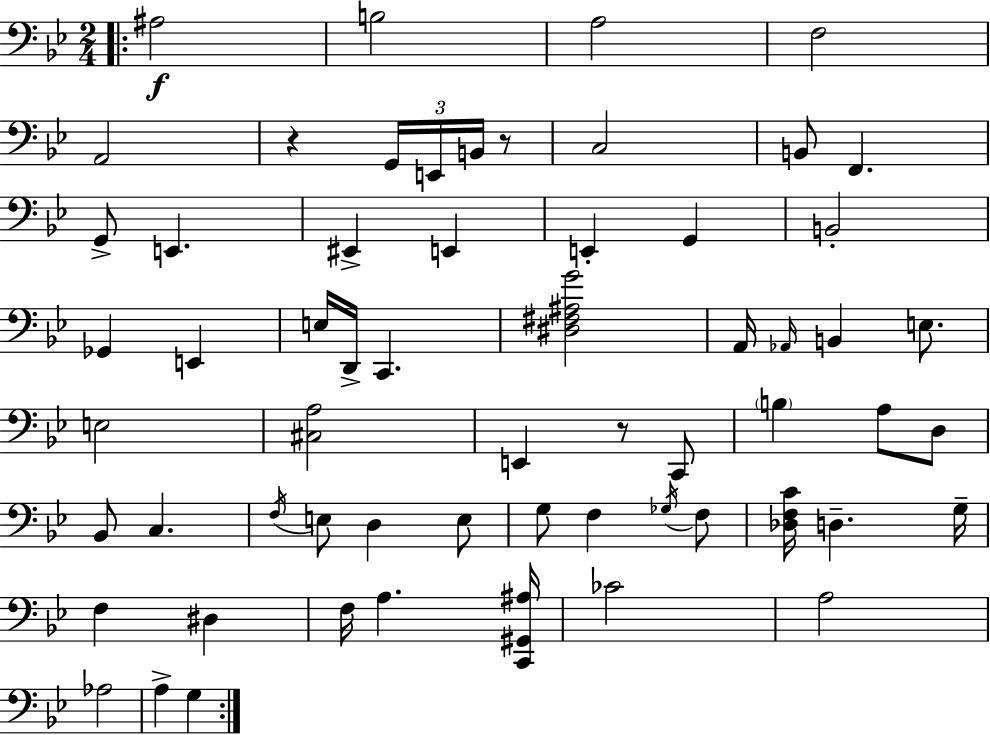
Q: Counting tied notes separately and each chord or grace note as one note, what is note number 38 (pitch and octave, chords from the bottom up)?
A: F3